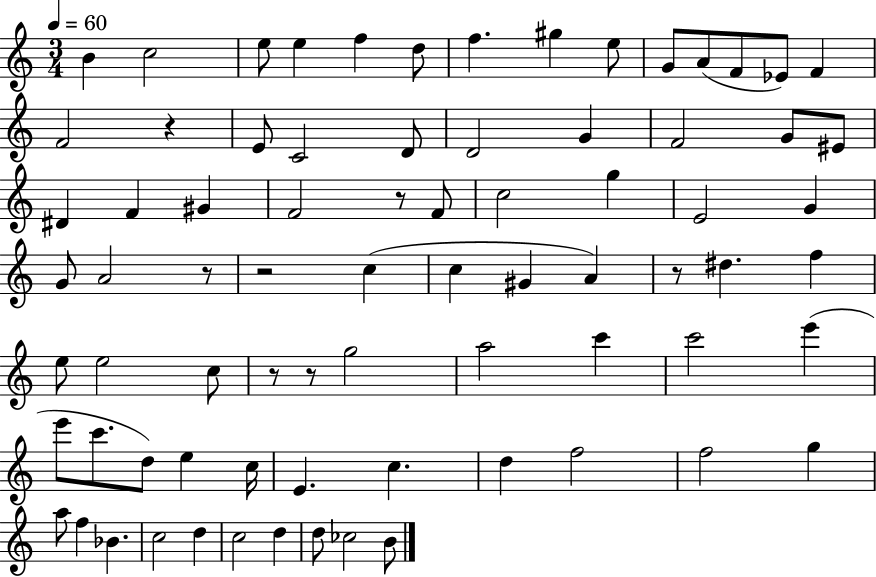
{
  \clef treble
  \numericTimeSignature
  \time 3/4
  \key c \major
  \tempo 4 = 60
  b'4 c''2 | e''8 e''4 f''4 d''8 | f''4. gis''4 e''8 | g'8 a'8( f'8 ees'8) f'4 | \break f'2 r4 | e'8 c'2 d'8 | d'2 g'4 | f'2 g'8 eis'8 | \break dis'4 f'4 gis'4 | f'2 r8 f'8 | c''2 g''4 | e'2 g'4 | \break g'8 a'2 r8 | r2 c''4( | c''4 gis'4 a'4) | r8 dis''4. f''4 | \break e''8 e''2 c''8 | r8 r8 g''2 | a''2 c'''4 | c'''2 e'''4( | \break e'''8 c'''8. d''8) e''4 c''16 | e'4. c''4. | d''4 f''2 | f''2 g''4 | \break a''8 f''4 bes'4. | c''2 d''4 | c''2 d''4 | d''8 ces''2 b'8 | \break \bar "|."
}